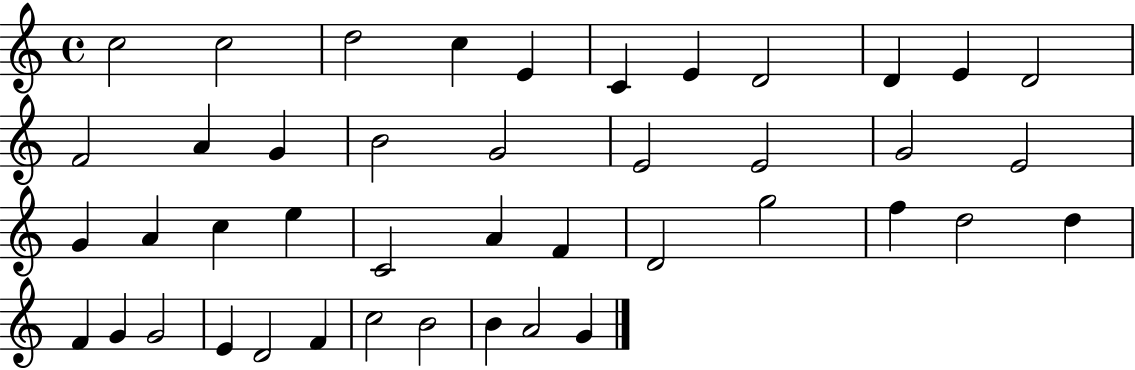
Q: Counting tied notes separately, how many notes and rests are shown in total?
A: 43